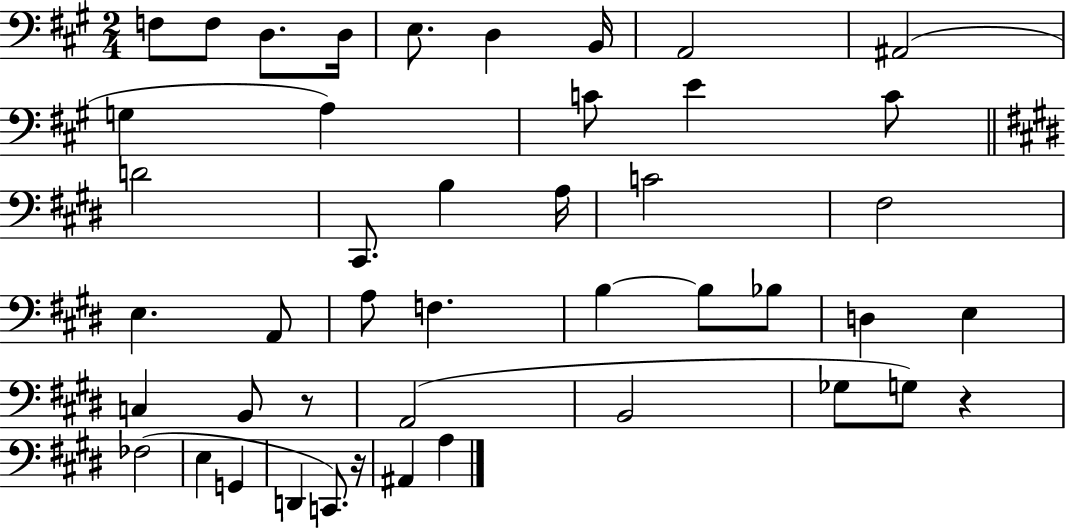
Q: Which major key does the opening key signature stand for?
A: A major